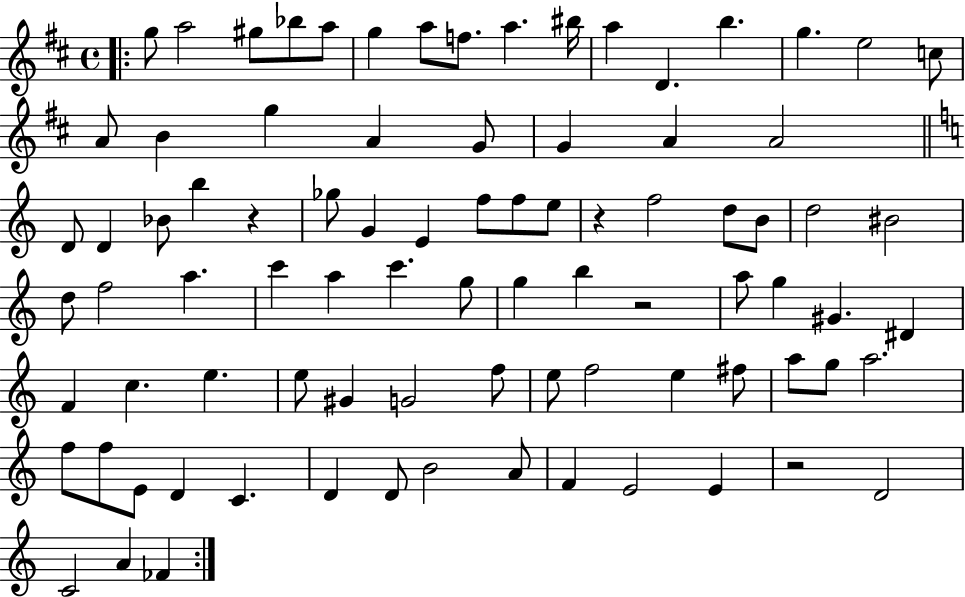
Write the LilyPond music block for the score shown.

{
  \clef treble
  \time 4/4
  \defaultTimeSignature
  \key d \major
  \repeat volta 2 { \bar ".|:" g''8 a''2 gis''8 bes''8 a''8 | g''4 a''8 f''8. a''4. bis''16 | a''4 d'4. b''4. | g''4. e''2 c''8 | \break a'8 b'4 g''4 a'4 g'8 | g'4 a'4 a'2 | \bar "||" \break \key c \major d'8 d'4 bes'8 b''4 r4 | ges''8 g'4 e'4 f''8 f''8 e''8 | r4 f''2 d''8 b'8 | d''2 bis'2 | \break d''8 f''2 a''4. | c'''4 a''4 c'''4. g''8 | g''4 b''4 r2 | a''8 g''4 gis'4. dis'4 | \break f'4 c''4. e''4. | e''8 gis'4 g'2 f''8 | e''8 f''2 e''4 fis''8 | a''8 g''8 a''2. | \break f''8 f''8 e'8 d'4 c'4. | d'4 d'8 b'2 a'8 | f'4 e'2 e'4 | r2 d'2 | \break c'2 a'4 fes'4 | }
}